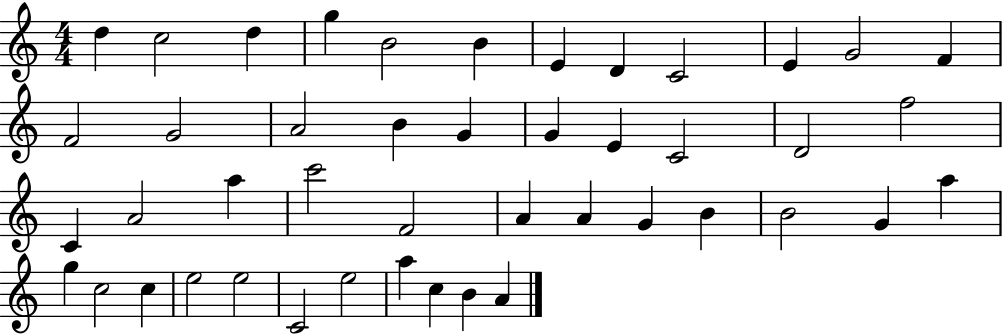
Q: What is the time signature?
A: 4/4